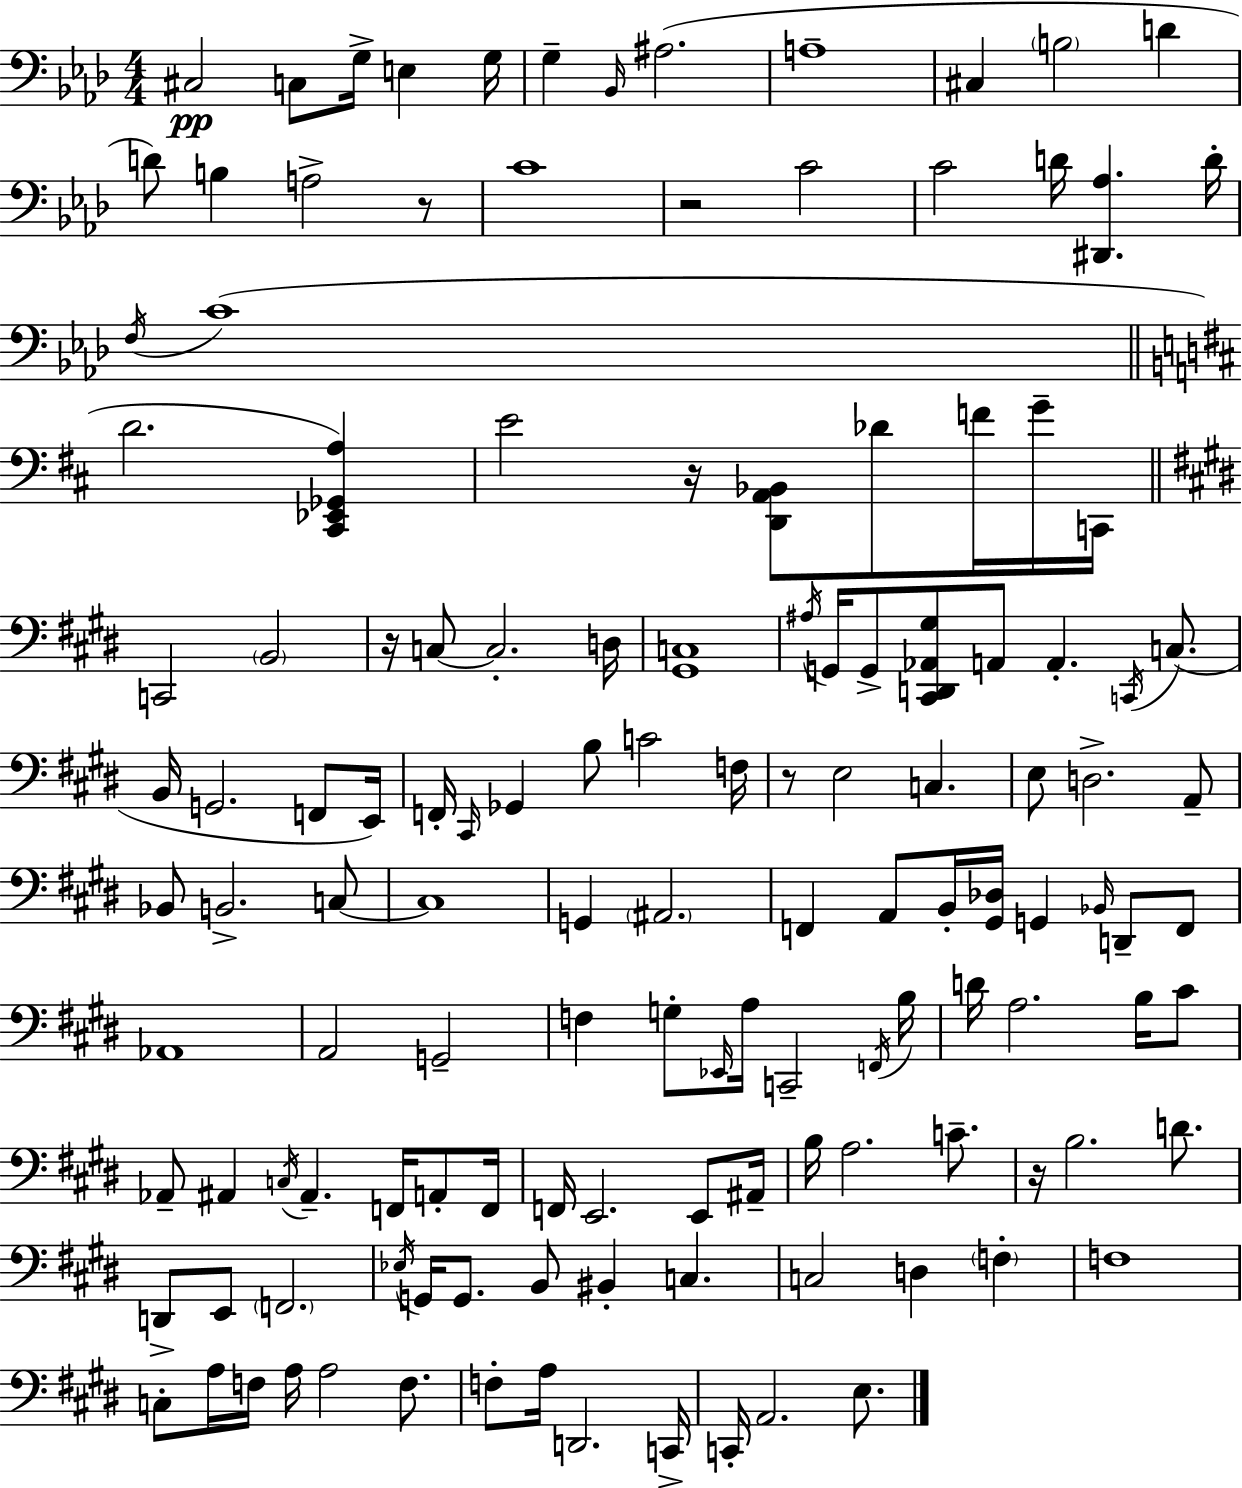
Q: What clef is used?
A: bass